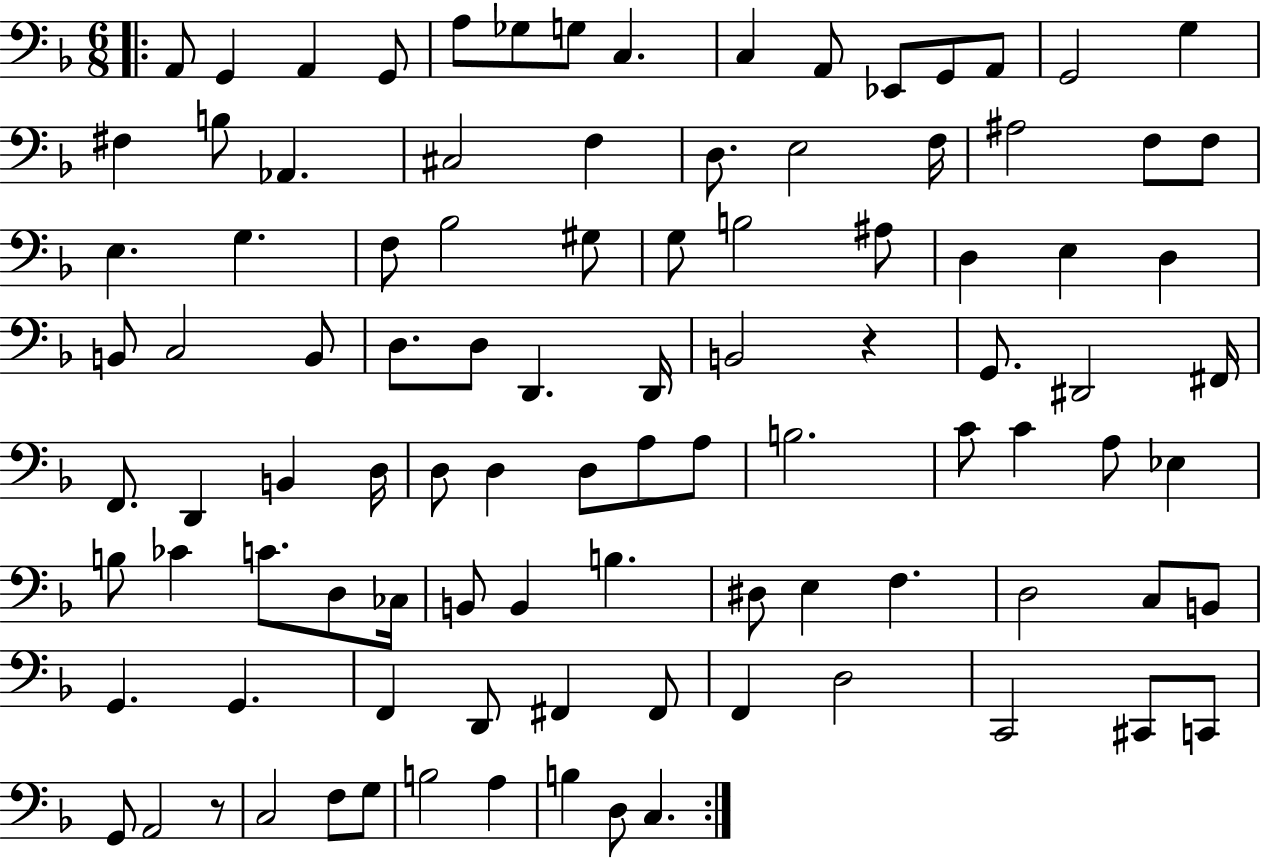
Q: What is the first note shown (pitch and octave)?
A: A2